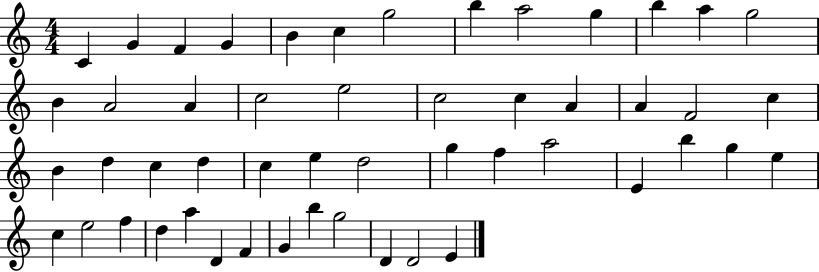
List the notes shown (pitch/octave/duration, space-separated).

C4/q G4/q F4/q G4/q B4/q C5/q G5/h B5/q A5/h G5/q B5/q A5/q G5/h B4/q A4/h A4/q C5/h E5/h C5/h C5/q A4/q A4/q F4/h C5/q B4/q D5/q C5/q D5/q C5/q E5/q D5/h G5/q F5/q A5/h E4/q B5/q G5/q E5/q C5/q E5/h F5/q D5/q A5/q D4/q F4/q G4/q B5/q G5/h D4/q D4/h E4/q